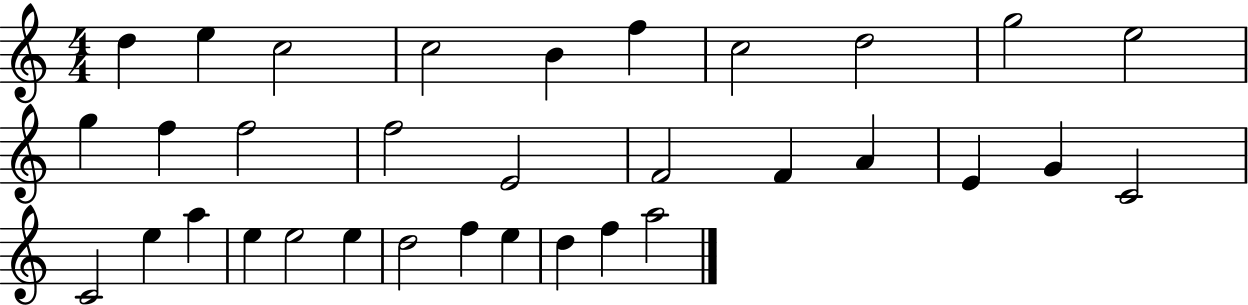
D5/q E5/q C5/h C5/h B4/q F5/q C5/h D5/h G5/h E5/h G5/q F5/q F5/h F5/h E4/h F4/h F4/q A4/q E4/q G4/q C4/h C4/h E5/q A5/q E5/q E5/h E5/q D5/h F5/q E5/q D5/q F5/q A5/h